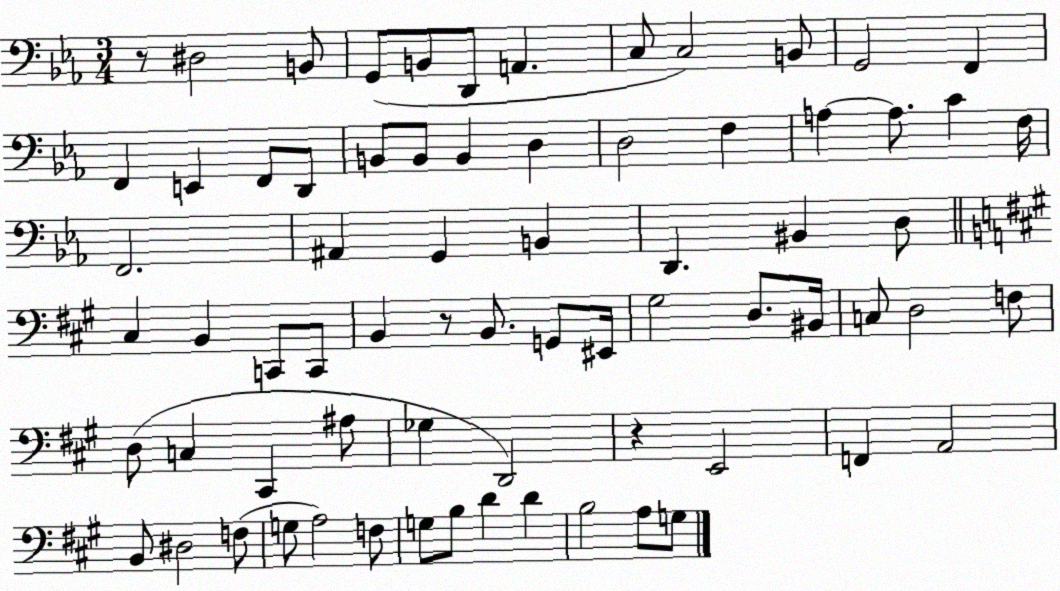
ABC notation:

X:1
T:
M:3/4
L:1/8
K:Eb clef=bass
z ^D,4 =B,, | (G,, =B,, D,, =A,,3 | C, C,4) =B,, | G,,4 F,,2 |
F,,2 =E,,2 F,, D,, | =B,, =B,, =B,,2 D,2 | D,4 F,2 | =A,2- =A,3/2 C2 F,/2 |
F,,6 | ^A,,2 G,,2 =B,,2 | D,,3 ^B,,2 D, ||
K:A clef=bass
C,2 B,,2 =C,, =C,, | B,,2 z B,,3/2 =G,, ^E,,/2 | G,4 D,3/2 ^B,,/2 | =C, D,4 =F, |
(D, =C,2 ^C,,2 ^A, | _G,2 D,,4) | z2 E,,4 | =F,,2 A,,4 |
B,, ^D,4 (=F, | =G, A,4) =F, | =G, B, D2 D2 | B,4 A, =G, |]